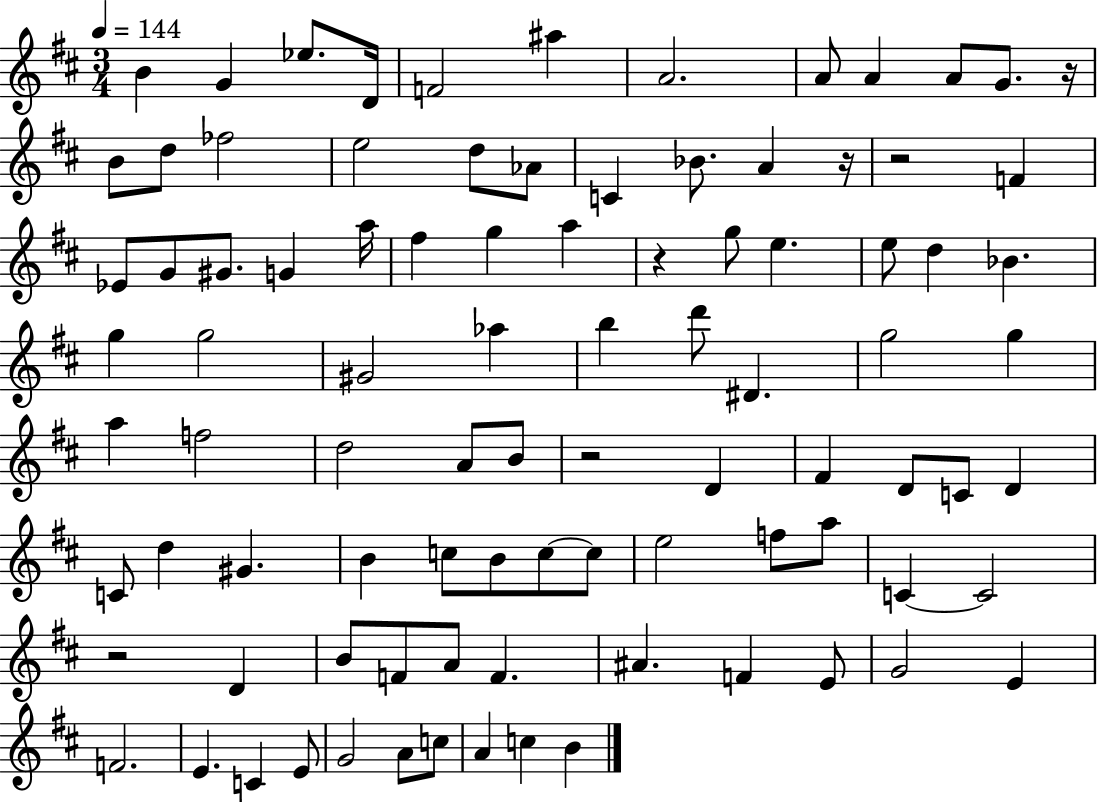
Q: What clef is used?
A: treble